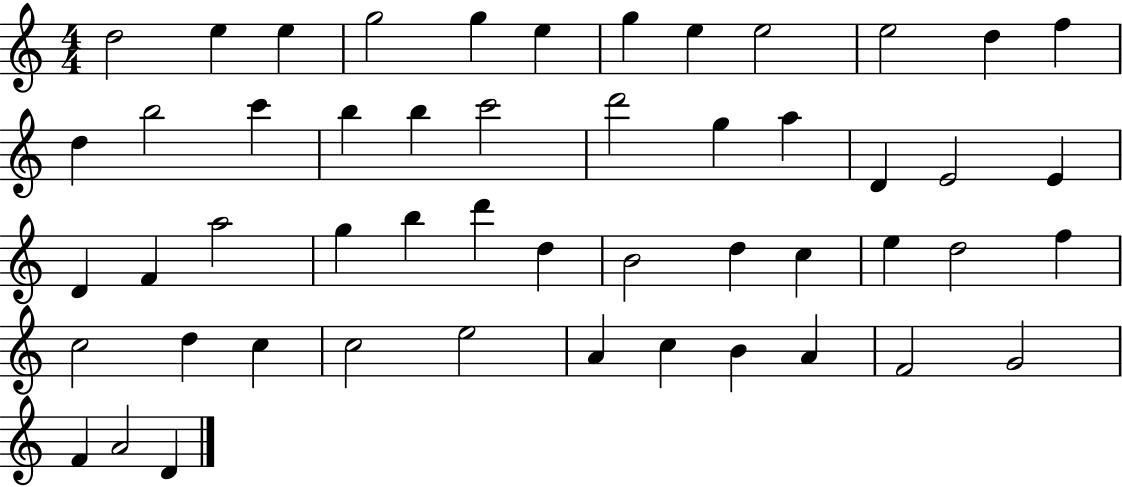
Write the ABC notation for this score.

X:1
T:
M:4/4
L:1/8
K:C
d4 e2 e2 | g4 g2 e2 | g2 e2 e4 | e4 d2 f2 |
d2 b4 c'2 | b2 b2 c'4 | d'4 g2 a2 | D2 E4 E2 |
D2 F2 a4 | g2 b2 d'2 d2 | B4 d2 c2 | e2 d4 f2 |
c4 d2 c2 | c4 e4 | A2 c2 B2 A2 | F4 G4 |
F2 A4 D2 |]